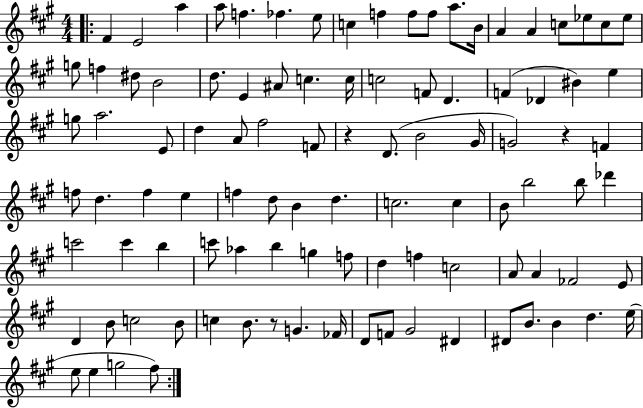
{
  \clef treble
  \numericTimeSignature
  \time 4/4
  \key a \major
  \repeat volta 2 { \bar ".|:" fis'4 e'2 a''4 | a''8 f''4. fes''4. e''8 | c''4 f''4 f''8 f''8 a''8. b'16 | a'4 a'4 c''8 ees''8 c''8 ees''8 | \break g''8 f''4 dis''8 b'2 | d''8. e'4 ais'8 c''4. c''16 | c''2 f'8 d'4. | f'4( des'4 bis'4) e''4 | \break g''8 a''2. e'8 | d''4 a'8 fis''2 f'8 | r4 d'8.( b'2 gis'16 | g'2) r4 f'4 | \break f''8 d''4. f''4 e''4 | f''4 d''8 b'4 d''4. | c''2. c''4 | b'8 b''2 b''8 des'''4 | \break c'''2 c'''4 b''4 | c'''8 aes''4 b''4 g''4 f''8 | d''4 f''4 c''2 | a'8 a'4 fes'2 e'8 | \break d'4 b'8 c''2 b'8 | c''4 b'8. r8 g'4. fes'16 | d'8 f'8 gis'2 dis'4 | dis'8 b'8. b'4 d''4. e''16( | \break e''8 e''4 g''2 fis''8) | }
}